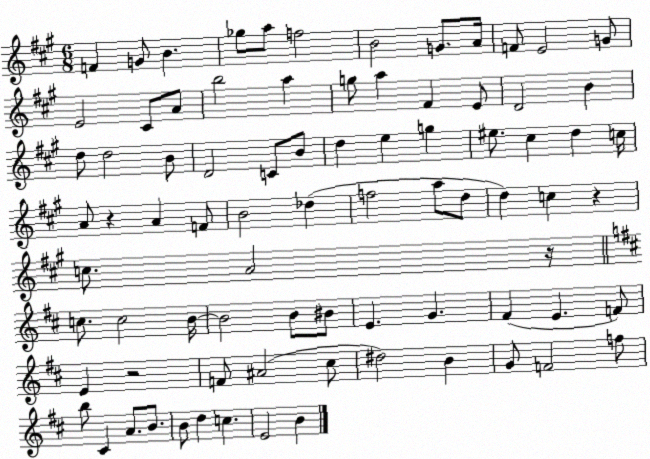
X:1
T:
M:6/8
L:1/8
K:A
=F2 =G B3 | _g a =f4 | B4 =G3/2 A/2 | =F E4 =G |
E4 C A | b4 a2 | =g a2 F2 E | D4 B2 |
d d4 B | D4 =C B | d2 e2 =g2 | ^e3/2 c2 d2 =c/2 |
A z2 A2 =F | B4 (_d2 | =f4 a d | d2) =c2 z2 |
=c3/2 A4 z/2 ||
K:D
=c3/2 =c4 B/2- | B4 B ^B | E3 G3 | (F2 E3 =F) |
E2 z4 | =F (^A4 c | ^d4) B2 | G =F4 =f |
b C2 A3/2 B3/2 | B d2 =c3 | E4 B2 |]